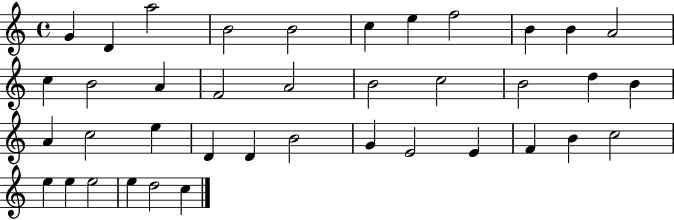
{
  \clef treble
  \time 4/4
  \defaultTimeSignature
  \key c \major
  g'4 d'4 a''2 | b'2 b'2 | c''4 e''4 f''2 | b'4 b'4 a'2 | \break c''4 b'2 a'4 | f'2 a'2 | b'2 c''2 | b'2 d''4 b'4 | \break a'4 c''2 e''4 | d'4 d'4 b'2 | g'4 e'2 e'4 | f'4 b'4 c''2 | \break e''4 e''4 e''2 | e''4 d''2 c''4 | \bar "|."
}